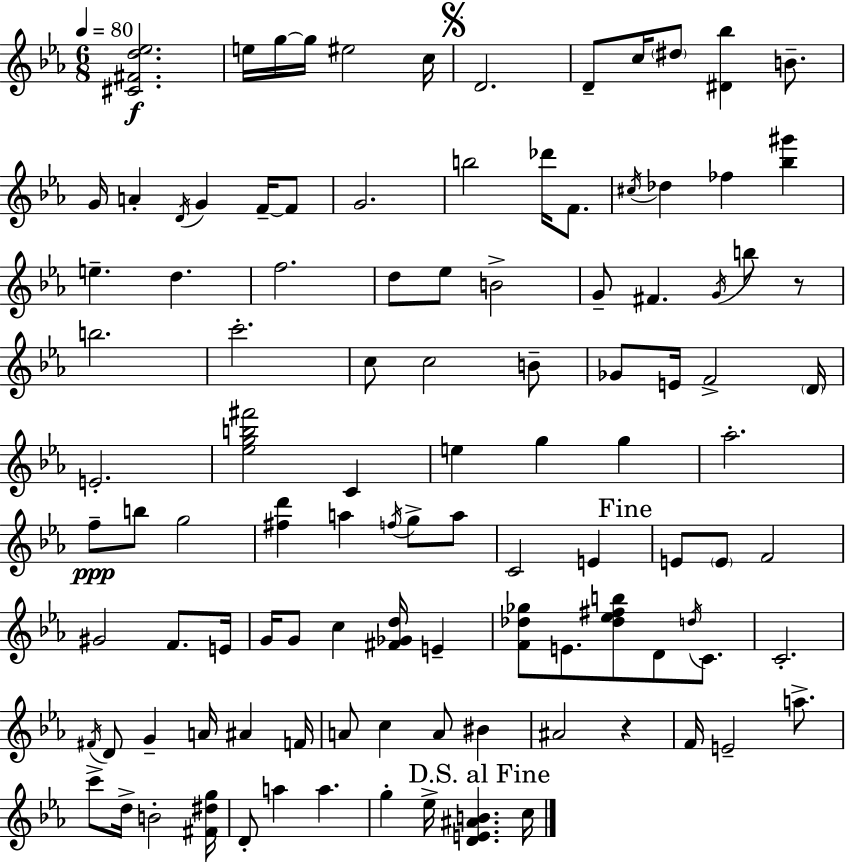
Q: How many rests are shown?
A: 2